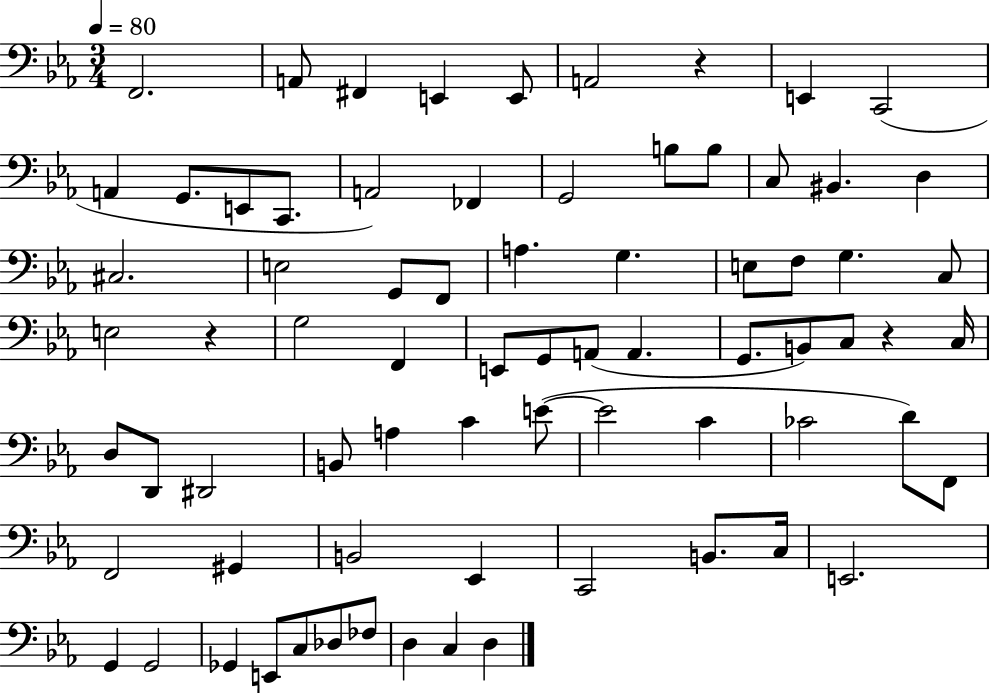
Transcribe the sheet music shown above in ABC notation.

X:1
T:
M:3/4
L:1/8
Q:1/4=80
K:Eb clef=bass
F,,6 | =A,, ^F,,2 =E,,2 =E,, | =A,,4 z2 | =E,,2 (C,,4 |
=A,,2 G,,3/2 =E,, C,,3/2 | =A,,4) _F,,2 | G,,4 =B, =B, | C, ^B,,3 D,2 |
^C,6 | =E,4 G,, F,, | =A,3 G,3 | =E, F, G,3 C, |
=E,4 z2 | G,4 F,,2 | =E,, G,, (=A,, =A,,3 | G,,3/2 =B,,) C, z2 C,/2 |
D, D,, ^D,,4 | =B,, =A,2 C2 (=E- | =E4 C2 | _C4 D) F,, |
F,,4 ^G,,2 | =B,,4 E,,2 | C,,4 =B,,3/2 C,/2 | =E,,6 |
G,,2 G,,4 | _G,,2 =E,, C, _D, _F, | D,2 C,2 D,2 |]